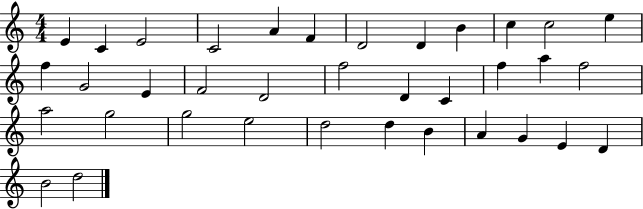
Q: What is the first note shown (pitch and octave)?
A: E4